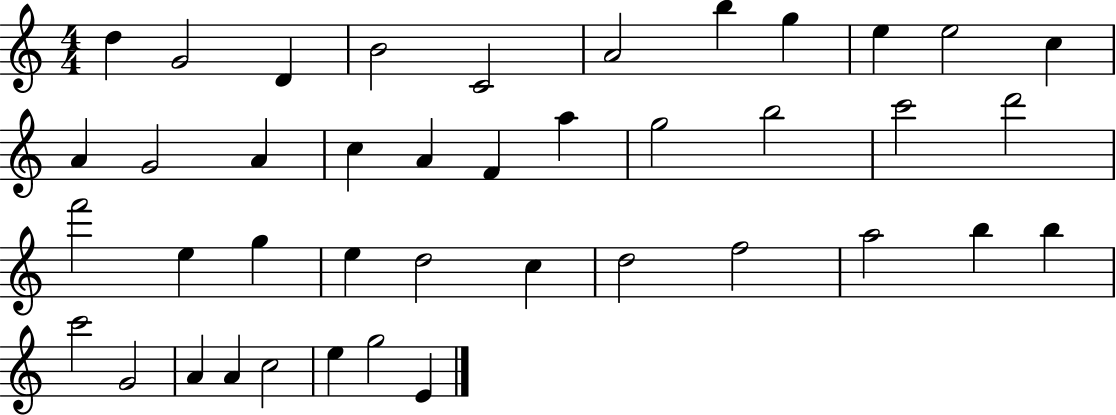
D5/q G4/h D4/q B4/h C4/h A4/h B5/q G5/q E5/q E5/h C5/q A4/q G4/h A4/q C5/q A4/q F4/q A5/q G5/h B5/h C6/h D6/h F6/h E5/q G5/q E5/q D5/h C5/q D5/h F5/h A5/h B5/q B5/q C6/h G4/h A4/q A4/q C5/h E5/q G5/h E4/q